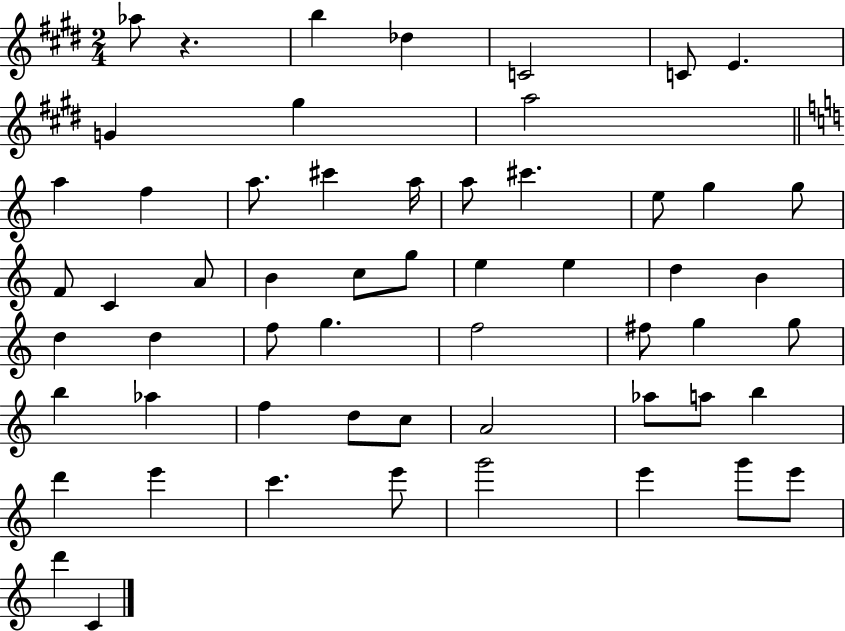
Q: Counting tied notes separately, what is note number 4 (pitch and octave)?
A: C4